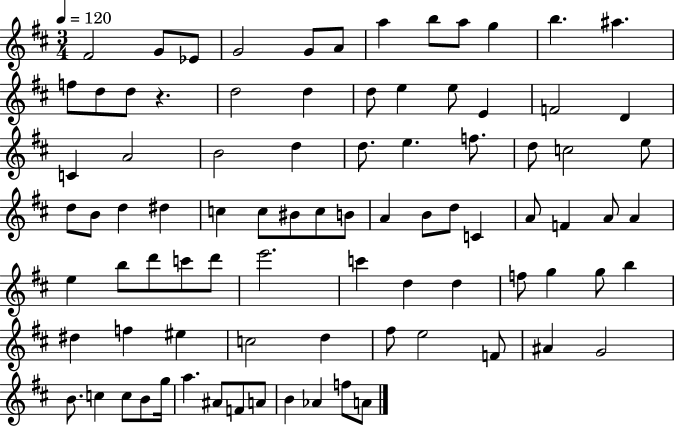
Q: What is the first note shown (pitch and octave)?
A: F#4